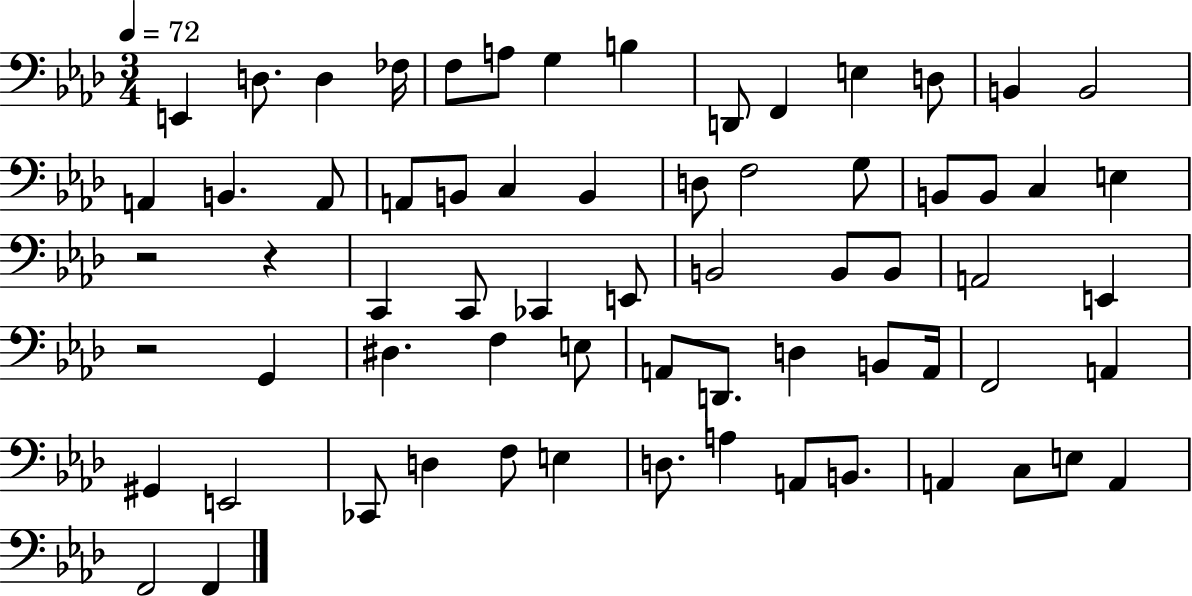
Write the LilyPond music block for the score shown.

{
  \clef bass
  \numericTimeSignature
  \time 3/4
  \key aes \major
  \tempo 4 = 72
  e,4 d8. d4 fes16 | f8 a8 g4 b4 | d,8 f,4 e4 d8 | b,4 b,2 | \break a,4 b,4. a,8 | a,8 b,8 c4 b,4 | d8 f2 g8 | b,8 b,8 c4 e4 | \break r2 r4 | c,4 c,8 ces,4 e,8 | b,2 b,8 b,8 | a,2 e,4 | \break r2 g,4 | dis4. f4 e8 | a,8 d,8. d4 b,8 a,16 | f,2 a,4 | \break gis,4 e,2 | ces,8 d4 f8 e4 | d8. a4 a,8 b,8. | a,4 c8 e8 a,4 | \break f,2 f,4 | \bar "|."
}